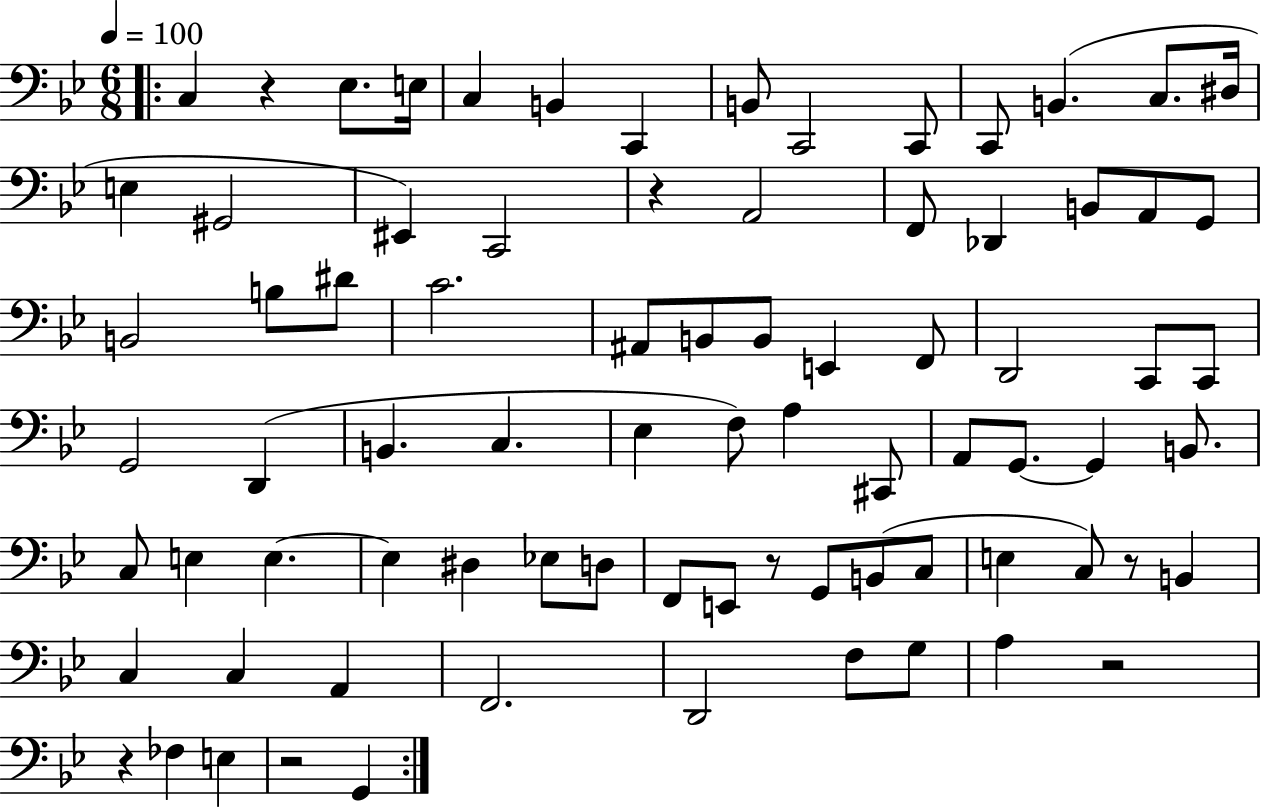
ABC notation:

X:1
T:
M:6/8
L:1/8
Q:1/4=100
K:Bb clef=bass
|: C,2 z2 E,3/2 =E,/2 | C,2 =B,,2 C,,2 | =B,, C,,4 C,, | C,, (=B,,3 C,3/2 ^D,/2 |
=E,2 ^G,,4 | ^E,,2) C,,4 | z2 A,,4 | F,, _D,,2 =B,, A,, G,, |
=B,,4 =B, ^D | C6 | ^A,, =B,, =B,, =E,,2 F,, | D,,4 C,, C,, |
G,,4 (D,,2 | =B,,3 C,3 | E,2 F,) A,2 ^C,, | A,, G,,3/2- G,,2 =B,,3/2 |
C, =E,2 =E,3- | =E,2 ^D,2 _E, =D, | F,, =E,, z G,, (=B,, C, | =E,2 C,) z =B,,2 |
C,2 C,2 A,,2 | F,,6 | D,,4 F, G, | A,2 z4 |
z2 _F,2 =E,2 | z4 G,,2 :|